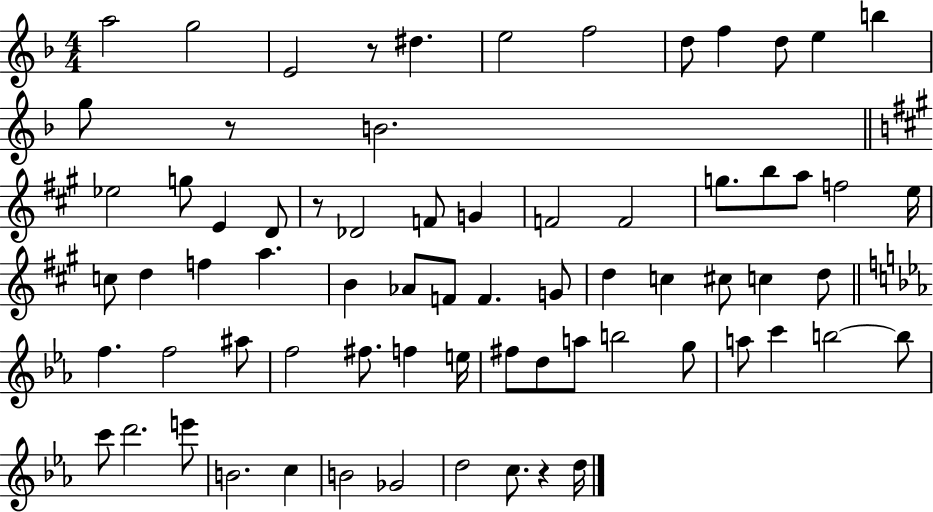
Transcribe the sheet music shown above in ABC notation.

X:1
T:
M:4/4
L:1/8
K:F
a4 g4 | E4 z ^d3 | e4 f4 | d f2 d e2 =b2 |
g z =B6 ||
K:A
_e4 =g =E2 D | z _D4 =F =G2 | =F4 =F4 | =g3/2 b a =f4 e/2 |
=c d2 =f2 a3 | B2 _A =F =F3 =G | d2 =c2 ^c =c2 d ||
K:Cm
f3 f4 ^a | f4 ^f3/2 =f2 =e/2 | ^f d =a =b4 g | =a c'2 =b4- =b |
c' d'6 =e' | =B6 c2 | =B4 _G4 | d4 c3/2 z2 d/2 |]